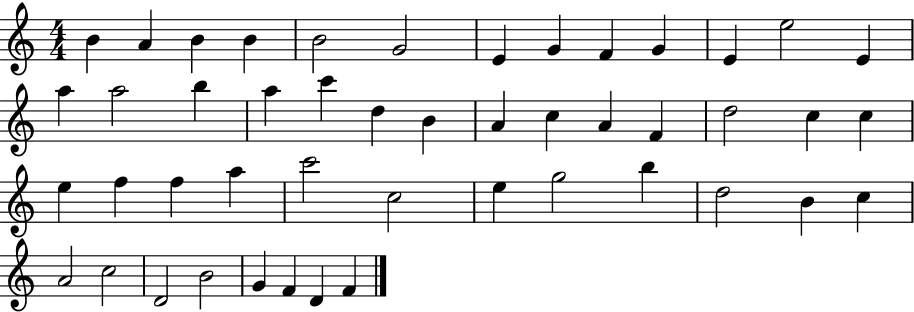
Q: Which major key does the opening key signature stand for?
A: C major